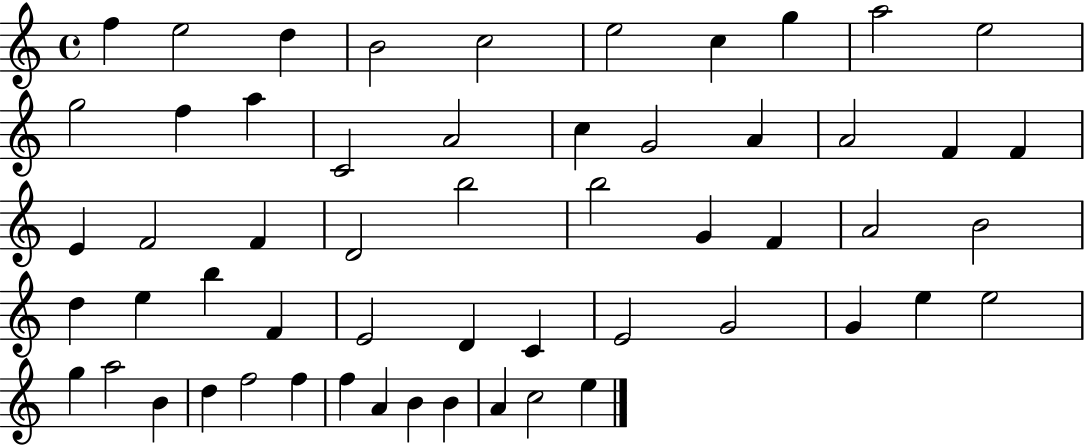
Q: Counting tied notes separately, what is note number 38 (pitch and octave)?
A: C4